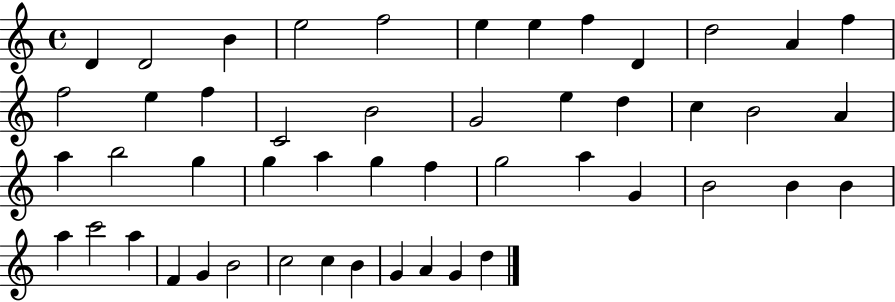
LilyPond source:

{
  \clef treble
  \time 4/4
  \defaultTimeSignature
  \key c \major
  d'4 d'2 b'4 | e''2 f''2 | e''4 e''4 f''4 d'4 | d''2 a'4 f''4 | \break f''2 e''4 f''4 | c'2 b'2 | g'2 e''4 d''4 | c''4 b'2 a'4 | \break a''4 b''2 g''4 | g''4 a''4 g''4 f''4 | g''2 a''4 g'4 | b'2 b'4 b'4 | \break a''4 c'''2 a''4 | f'4 g'4 b'2 | c''2 c''4 b'4 | g'4 a'4 g'4 d''4 | \break \bar "|."
}